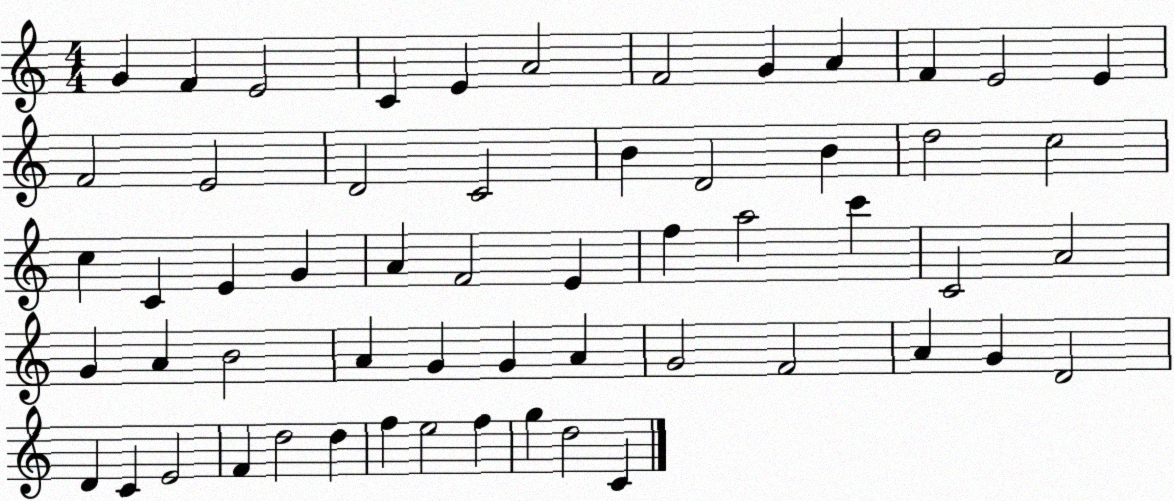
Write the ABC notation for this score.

X:1
T:
M:4/4
L:1/8
K:C
G2 F2 E4 | C2 E2 A4 | F4 G2 A2 | F2 E4 E2 |
F4 E4 | D4 C4 | B2 D4 B2 | d4 c4 |
c2 C2 E2 G2 | A2 F4 E2 | f2 a4 c'2 | C4 A4 |
G2 A2 B4 | A2 G2 G2 A2 | G4 F4 | A2 G2 D4 |
D2 C2 E4 | F2 d4 d2 | f2 e4 f2 | g2 d4 C2 |]